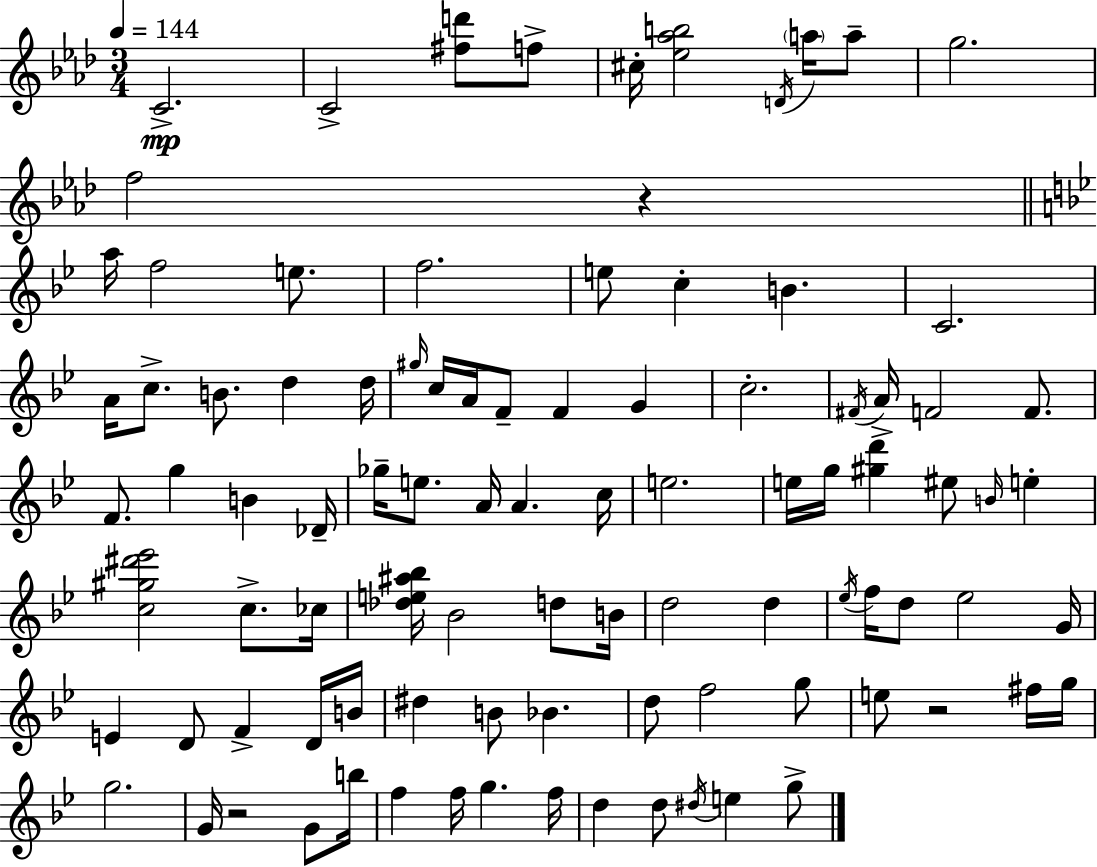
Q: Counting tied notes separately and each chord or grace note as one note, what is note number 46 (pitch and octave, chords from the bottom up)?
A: E5